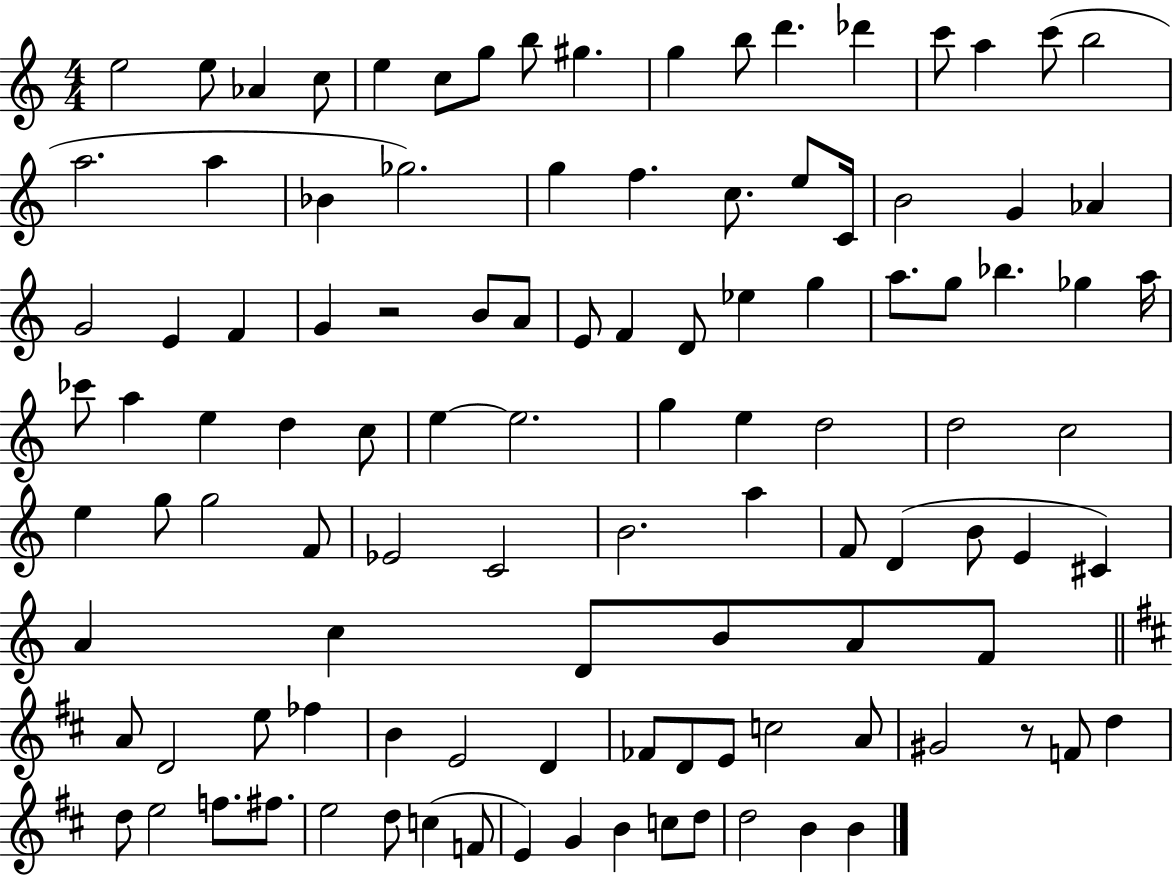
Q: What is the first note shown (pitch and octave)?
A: E5